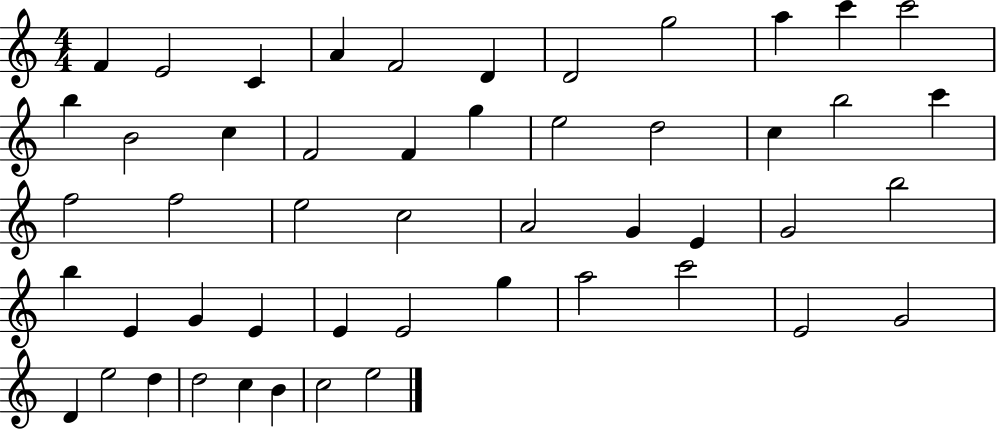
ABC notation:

X:1
T:
M:4/4
L:1/8
K:C
F2 E4 C2 | A2 F4 D2 | D4 g4 | a2 c'2 c'4 |
b2 B4 c2 | F4 F2 g2 | e4 d4 | c2 b4 c'2 |
f4 f4 | e4 c4 | A4 G2 E2 | G4 b4 |
b2 E2 G2 E2 | E2 E4 g2 | a4 c'4 | E4 G4 |
D2 e4 d2 | d4 c2 B2 | c4 e4 |]